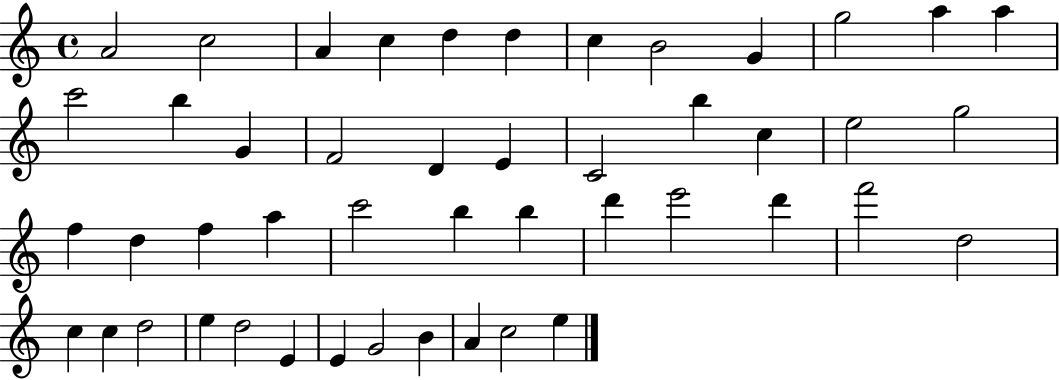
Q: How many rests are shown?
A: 0